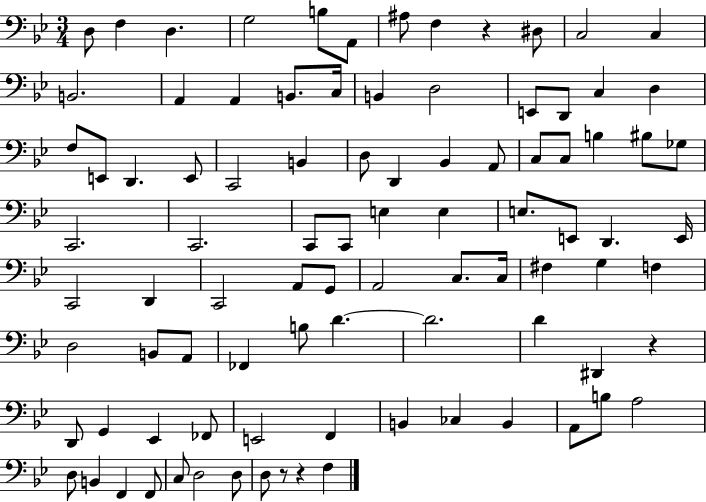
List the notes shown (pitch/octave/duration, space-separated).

D3/e F3/q D3/q. G3/h B3/e A2/e A#3/e F3/q R/q D#3/e C3/h C3/q B2/h. A2/q A2/q B2/e. C3/s B2/q D3/h E2/e D2/e C3/q D3/q F3/e E2/e D2/q. E2/e C2/h B2/q D3/e D2/q Bb2/q A2/e C3/e C3/e B3/q B#3/e Gb3/e C2/h. C2/h. C2/e C2/e E3/q E3/q E3/e. E2/e D2/q. E2/s C2/h D2/q C2/h A2/e G2/e A2/h C3/e. C3/s F#3/q G3/q F3/q D3/h B2/e A2/e Fb2/q B3/e D4/q. D4/h. D4/q D#2/q R/q D2/e G2/q Eb2/q Fb2/e E2/h F2/q B2/q Cb3/q B2/q A2/e B3/e A3/h D3/e B2/q F2/q F2/e C3/e D3/h D3/e D3/e R/e R/q F3/q